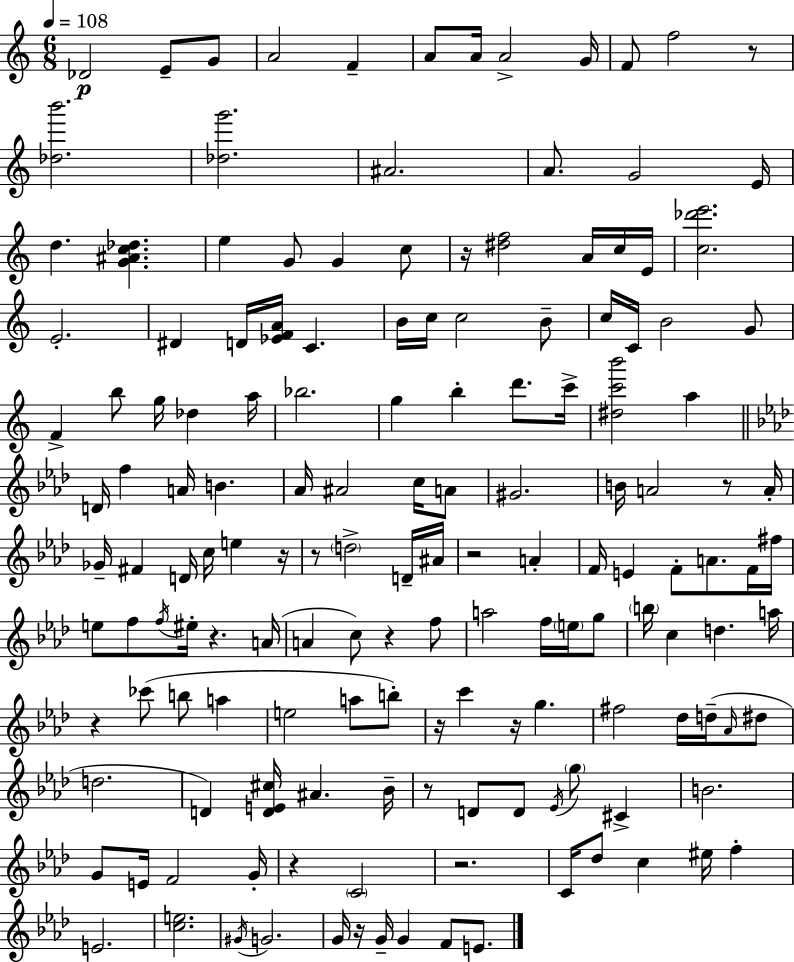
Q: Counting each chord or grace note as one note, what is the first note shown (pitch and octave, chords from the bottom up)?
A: Db4